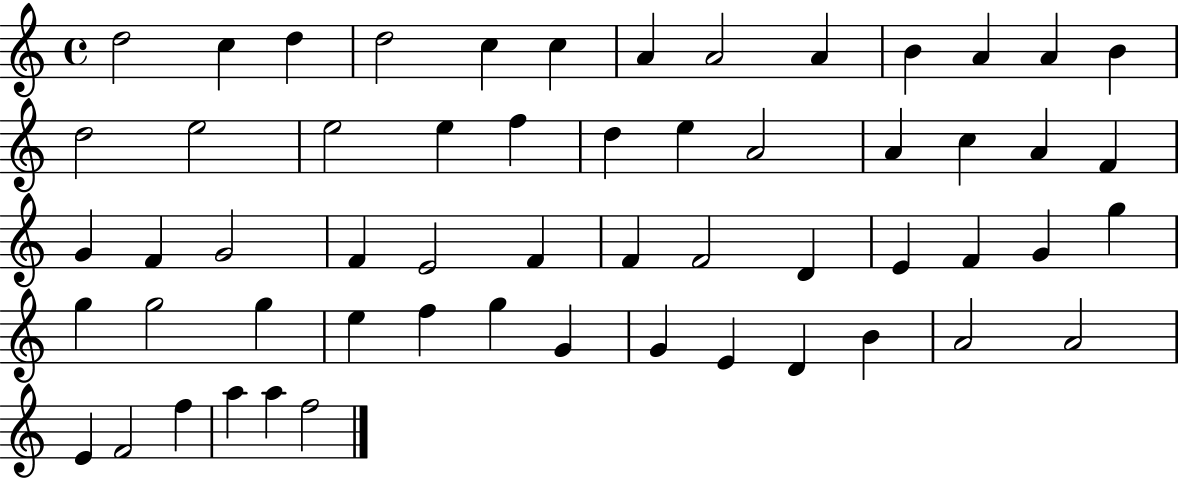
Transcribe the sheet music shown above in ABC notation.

X:1
T:
M:C
L:1/8
K:C
d4 c2 d2 | d4 c2 c2 | A2 A4 A2 | B2 A2 A2 B2 |
d4 e4 | e4 e2 f2 | d2 e2 A4 | A2 c2 A2 F2 |
G2 F2 G4 | F2 E4 F2 | F2 F4 D2 | E2 F2 G2 g2 |
g2 g4 g2 | e2 f2 g2 G2 | G2 E2 D2 B2 | A4 A4 |
E2 F4 f2 | a2 a2 f4 |]